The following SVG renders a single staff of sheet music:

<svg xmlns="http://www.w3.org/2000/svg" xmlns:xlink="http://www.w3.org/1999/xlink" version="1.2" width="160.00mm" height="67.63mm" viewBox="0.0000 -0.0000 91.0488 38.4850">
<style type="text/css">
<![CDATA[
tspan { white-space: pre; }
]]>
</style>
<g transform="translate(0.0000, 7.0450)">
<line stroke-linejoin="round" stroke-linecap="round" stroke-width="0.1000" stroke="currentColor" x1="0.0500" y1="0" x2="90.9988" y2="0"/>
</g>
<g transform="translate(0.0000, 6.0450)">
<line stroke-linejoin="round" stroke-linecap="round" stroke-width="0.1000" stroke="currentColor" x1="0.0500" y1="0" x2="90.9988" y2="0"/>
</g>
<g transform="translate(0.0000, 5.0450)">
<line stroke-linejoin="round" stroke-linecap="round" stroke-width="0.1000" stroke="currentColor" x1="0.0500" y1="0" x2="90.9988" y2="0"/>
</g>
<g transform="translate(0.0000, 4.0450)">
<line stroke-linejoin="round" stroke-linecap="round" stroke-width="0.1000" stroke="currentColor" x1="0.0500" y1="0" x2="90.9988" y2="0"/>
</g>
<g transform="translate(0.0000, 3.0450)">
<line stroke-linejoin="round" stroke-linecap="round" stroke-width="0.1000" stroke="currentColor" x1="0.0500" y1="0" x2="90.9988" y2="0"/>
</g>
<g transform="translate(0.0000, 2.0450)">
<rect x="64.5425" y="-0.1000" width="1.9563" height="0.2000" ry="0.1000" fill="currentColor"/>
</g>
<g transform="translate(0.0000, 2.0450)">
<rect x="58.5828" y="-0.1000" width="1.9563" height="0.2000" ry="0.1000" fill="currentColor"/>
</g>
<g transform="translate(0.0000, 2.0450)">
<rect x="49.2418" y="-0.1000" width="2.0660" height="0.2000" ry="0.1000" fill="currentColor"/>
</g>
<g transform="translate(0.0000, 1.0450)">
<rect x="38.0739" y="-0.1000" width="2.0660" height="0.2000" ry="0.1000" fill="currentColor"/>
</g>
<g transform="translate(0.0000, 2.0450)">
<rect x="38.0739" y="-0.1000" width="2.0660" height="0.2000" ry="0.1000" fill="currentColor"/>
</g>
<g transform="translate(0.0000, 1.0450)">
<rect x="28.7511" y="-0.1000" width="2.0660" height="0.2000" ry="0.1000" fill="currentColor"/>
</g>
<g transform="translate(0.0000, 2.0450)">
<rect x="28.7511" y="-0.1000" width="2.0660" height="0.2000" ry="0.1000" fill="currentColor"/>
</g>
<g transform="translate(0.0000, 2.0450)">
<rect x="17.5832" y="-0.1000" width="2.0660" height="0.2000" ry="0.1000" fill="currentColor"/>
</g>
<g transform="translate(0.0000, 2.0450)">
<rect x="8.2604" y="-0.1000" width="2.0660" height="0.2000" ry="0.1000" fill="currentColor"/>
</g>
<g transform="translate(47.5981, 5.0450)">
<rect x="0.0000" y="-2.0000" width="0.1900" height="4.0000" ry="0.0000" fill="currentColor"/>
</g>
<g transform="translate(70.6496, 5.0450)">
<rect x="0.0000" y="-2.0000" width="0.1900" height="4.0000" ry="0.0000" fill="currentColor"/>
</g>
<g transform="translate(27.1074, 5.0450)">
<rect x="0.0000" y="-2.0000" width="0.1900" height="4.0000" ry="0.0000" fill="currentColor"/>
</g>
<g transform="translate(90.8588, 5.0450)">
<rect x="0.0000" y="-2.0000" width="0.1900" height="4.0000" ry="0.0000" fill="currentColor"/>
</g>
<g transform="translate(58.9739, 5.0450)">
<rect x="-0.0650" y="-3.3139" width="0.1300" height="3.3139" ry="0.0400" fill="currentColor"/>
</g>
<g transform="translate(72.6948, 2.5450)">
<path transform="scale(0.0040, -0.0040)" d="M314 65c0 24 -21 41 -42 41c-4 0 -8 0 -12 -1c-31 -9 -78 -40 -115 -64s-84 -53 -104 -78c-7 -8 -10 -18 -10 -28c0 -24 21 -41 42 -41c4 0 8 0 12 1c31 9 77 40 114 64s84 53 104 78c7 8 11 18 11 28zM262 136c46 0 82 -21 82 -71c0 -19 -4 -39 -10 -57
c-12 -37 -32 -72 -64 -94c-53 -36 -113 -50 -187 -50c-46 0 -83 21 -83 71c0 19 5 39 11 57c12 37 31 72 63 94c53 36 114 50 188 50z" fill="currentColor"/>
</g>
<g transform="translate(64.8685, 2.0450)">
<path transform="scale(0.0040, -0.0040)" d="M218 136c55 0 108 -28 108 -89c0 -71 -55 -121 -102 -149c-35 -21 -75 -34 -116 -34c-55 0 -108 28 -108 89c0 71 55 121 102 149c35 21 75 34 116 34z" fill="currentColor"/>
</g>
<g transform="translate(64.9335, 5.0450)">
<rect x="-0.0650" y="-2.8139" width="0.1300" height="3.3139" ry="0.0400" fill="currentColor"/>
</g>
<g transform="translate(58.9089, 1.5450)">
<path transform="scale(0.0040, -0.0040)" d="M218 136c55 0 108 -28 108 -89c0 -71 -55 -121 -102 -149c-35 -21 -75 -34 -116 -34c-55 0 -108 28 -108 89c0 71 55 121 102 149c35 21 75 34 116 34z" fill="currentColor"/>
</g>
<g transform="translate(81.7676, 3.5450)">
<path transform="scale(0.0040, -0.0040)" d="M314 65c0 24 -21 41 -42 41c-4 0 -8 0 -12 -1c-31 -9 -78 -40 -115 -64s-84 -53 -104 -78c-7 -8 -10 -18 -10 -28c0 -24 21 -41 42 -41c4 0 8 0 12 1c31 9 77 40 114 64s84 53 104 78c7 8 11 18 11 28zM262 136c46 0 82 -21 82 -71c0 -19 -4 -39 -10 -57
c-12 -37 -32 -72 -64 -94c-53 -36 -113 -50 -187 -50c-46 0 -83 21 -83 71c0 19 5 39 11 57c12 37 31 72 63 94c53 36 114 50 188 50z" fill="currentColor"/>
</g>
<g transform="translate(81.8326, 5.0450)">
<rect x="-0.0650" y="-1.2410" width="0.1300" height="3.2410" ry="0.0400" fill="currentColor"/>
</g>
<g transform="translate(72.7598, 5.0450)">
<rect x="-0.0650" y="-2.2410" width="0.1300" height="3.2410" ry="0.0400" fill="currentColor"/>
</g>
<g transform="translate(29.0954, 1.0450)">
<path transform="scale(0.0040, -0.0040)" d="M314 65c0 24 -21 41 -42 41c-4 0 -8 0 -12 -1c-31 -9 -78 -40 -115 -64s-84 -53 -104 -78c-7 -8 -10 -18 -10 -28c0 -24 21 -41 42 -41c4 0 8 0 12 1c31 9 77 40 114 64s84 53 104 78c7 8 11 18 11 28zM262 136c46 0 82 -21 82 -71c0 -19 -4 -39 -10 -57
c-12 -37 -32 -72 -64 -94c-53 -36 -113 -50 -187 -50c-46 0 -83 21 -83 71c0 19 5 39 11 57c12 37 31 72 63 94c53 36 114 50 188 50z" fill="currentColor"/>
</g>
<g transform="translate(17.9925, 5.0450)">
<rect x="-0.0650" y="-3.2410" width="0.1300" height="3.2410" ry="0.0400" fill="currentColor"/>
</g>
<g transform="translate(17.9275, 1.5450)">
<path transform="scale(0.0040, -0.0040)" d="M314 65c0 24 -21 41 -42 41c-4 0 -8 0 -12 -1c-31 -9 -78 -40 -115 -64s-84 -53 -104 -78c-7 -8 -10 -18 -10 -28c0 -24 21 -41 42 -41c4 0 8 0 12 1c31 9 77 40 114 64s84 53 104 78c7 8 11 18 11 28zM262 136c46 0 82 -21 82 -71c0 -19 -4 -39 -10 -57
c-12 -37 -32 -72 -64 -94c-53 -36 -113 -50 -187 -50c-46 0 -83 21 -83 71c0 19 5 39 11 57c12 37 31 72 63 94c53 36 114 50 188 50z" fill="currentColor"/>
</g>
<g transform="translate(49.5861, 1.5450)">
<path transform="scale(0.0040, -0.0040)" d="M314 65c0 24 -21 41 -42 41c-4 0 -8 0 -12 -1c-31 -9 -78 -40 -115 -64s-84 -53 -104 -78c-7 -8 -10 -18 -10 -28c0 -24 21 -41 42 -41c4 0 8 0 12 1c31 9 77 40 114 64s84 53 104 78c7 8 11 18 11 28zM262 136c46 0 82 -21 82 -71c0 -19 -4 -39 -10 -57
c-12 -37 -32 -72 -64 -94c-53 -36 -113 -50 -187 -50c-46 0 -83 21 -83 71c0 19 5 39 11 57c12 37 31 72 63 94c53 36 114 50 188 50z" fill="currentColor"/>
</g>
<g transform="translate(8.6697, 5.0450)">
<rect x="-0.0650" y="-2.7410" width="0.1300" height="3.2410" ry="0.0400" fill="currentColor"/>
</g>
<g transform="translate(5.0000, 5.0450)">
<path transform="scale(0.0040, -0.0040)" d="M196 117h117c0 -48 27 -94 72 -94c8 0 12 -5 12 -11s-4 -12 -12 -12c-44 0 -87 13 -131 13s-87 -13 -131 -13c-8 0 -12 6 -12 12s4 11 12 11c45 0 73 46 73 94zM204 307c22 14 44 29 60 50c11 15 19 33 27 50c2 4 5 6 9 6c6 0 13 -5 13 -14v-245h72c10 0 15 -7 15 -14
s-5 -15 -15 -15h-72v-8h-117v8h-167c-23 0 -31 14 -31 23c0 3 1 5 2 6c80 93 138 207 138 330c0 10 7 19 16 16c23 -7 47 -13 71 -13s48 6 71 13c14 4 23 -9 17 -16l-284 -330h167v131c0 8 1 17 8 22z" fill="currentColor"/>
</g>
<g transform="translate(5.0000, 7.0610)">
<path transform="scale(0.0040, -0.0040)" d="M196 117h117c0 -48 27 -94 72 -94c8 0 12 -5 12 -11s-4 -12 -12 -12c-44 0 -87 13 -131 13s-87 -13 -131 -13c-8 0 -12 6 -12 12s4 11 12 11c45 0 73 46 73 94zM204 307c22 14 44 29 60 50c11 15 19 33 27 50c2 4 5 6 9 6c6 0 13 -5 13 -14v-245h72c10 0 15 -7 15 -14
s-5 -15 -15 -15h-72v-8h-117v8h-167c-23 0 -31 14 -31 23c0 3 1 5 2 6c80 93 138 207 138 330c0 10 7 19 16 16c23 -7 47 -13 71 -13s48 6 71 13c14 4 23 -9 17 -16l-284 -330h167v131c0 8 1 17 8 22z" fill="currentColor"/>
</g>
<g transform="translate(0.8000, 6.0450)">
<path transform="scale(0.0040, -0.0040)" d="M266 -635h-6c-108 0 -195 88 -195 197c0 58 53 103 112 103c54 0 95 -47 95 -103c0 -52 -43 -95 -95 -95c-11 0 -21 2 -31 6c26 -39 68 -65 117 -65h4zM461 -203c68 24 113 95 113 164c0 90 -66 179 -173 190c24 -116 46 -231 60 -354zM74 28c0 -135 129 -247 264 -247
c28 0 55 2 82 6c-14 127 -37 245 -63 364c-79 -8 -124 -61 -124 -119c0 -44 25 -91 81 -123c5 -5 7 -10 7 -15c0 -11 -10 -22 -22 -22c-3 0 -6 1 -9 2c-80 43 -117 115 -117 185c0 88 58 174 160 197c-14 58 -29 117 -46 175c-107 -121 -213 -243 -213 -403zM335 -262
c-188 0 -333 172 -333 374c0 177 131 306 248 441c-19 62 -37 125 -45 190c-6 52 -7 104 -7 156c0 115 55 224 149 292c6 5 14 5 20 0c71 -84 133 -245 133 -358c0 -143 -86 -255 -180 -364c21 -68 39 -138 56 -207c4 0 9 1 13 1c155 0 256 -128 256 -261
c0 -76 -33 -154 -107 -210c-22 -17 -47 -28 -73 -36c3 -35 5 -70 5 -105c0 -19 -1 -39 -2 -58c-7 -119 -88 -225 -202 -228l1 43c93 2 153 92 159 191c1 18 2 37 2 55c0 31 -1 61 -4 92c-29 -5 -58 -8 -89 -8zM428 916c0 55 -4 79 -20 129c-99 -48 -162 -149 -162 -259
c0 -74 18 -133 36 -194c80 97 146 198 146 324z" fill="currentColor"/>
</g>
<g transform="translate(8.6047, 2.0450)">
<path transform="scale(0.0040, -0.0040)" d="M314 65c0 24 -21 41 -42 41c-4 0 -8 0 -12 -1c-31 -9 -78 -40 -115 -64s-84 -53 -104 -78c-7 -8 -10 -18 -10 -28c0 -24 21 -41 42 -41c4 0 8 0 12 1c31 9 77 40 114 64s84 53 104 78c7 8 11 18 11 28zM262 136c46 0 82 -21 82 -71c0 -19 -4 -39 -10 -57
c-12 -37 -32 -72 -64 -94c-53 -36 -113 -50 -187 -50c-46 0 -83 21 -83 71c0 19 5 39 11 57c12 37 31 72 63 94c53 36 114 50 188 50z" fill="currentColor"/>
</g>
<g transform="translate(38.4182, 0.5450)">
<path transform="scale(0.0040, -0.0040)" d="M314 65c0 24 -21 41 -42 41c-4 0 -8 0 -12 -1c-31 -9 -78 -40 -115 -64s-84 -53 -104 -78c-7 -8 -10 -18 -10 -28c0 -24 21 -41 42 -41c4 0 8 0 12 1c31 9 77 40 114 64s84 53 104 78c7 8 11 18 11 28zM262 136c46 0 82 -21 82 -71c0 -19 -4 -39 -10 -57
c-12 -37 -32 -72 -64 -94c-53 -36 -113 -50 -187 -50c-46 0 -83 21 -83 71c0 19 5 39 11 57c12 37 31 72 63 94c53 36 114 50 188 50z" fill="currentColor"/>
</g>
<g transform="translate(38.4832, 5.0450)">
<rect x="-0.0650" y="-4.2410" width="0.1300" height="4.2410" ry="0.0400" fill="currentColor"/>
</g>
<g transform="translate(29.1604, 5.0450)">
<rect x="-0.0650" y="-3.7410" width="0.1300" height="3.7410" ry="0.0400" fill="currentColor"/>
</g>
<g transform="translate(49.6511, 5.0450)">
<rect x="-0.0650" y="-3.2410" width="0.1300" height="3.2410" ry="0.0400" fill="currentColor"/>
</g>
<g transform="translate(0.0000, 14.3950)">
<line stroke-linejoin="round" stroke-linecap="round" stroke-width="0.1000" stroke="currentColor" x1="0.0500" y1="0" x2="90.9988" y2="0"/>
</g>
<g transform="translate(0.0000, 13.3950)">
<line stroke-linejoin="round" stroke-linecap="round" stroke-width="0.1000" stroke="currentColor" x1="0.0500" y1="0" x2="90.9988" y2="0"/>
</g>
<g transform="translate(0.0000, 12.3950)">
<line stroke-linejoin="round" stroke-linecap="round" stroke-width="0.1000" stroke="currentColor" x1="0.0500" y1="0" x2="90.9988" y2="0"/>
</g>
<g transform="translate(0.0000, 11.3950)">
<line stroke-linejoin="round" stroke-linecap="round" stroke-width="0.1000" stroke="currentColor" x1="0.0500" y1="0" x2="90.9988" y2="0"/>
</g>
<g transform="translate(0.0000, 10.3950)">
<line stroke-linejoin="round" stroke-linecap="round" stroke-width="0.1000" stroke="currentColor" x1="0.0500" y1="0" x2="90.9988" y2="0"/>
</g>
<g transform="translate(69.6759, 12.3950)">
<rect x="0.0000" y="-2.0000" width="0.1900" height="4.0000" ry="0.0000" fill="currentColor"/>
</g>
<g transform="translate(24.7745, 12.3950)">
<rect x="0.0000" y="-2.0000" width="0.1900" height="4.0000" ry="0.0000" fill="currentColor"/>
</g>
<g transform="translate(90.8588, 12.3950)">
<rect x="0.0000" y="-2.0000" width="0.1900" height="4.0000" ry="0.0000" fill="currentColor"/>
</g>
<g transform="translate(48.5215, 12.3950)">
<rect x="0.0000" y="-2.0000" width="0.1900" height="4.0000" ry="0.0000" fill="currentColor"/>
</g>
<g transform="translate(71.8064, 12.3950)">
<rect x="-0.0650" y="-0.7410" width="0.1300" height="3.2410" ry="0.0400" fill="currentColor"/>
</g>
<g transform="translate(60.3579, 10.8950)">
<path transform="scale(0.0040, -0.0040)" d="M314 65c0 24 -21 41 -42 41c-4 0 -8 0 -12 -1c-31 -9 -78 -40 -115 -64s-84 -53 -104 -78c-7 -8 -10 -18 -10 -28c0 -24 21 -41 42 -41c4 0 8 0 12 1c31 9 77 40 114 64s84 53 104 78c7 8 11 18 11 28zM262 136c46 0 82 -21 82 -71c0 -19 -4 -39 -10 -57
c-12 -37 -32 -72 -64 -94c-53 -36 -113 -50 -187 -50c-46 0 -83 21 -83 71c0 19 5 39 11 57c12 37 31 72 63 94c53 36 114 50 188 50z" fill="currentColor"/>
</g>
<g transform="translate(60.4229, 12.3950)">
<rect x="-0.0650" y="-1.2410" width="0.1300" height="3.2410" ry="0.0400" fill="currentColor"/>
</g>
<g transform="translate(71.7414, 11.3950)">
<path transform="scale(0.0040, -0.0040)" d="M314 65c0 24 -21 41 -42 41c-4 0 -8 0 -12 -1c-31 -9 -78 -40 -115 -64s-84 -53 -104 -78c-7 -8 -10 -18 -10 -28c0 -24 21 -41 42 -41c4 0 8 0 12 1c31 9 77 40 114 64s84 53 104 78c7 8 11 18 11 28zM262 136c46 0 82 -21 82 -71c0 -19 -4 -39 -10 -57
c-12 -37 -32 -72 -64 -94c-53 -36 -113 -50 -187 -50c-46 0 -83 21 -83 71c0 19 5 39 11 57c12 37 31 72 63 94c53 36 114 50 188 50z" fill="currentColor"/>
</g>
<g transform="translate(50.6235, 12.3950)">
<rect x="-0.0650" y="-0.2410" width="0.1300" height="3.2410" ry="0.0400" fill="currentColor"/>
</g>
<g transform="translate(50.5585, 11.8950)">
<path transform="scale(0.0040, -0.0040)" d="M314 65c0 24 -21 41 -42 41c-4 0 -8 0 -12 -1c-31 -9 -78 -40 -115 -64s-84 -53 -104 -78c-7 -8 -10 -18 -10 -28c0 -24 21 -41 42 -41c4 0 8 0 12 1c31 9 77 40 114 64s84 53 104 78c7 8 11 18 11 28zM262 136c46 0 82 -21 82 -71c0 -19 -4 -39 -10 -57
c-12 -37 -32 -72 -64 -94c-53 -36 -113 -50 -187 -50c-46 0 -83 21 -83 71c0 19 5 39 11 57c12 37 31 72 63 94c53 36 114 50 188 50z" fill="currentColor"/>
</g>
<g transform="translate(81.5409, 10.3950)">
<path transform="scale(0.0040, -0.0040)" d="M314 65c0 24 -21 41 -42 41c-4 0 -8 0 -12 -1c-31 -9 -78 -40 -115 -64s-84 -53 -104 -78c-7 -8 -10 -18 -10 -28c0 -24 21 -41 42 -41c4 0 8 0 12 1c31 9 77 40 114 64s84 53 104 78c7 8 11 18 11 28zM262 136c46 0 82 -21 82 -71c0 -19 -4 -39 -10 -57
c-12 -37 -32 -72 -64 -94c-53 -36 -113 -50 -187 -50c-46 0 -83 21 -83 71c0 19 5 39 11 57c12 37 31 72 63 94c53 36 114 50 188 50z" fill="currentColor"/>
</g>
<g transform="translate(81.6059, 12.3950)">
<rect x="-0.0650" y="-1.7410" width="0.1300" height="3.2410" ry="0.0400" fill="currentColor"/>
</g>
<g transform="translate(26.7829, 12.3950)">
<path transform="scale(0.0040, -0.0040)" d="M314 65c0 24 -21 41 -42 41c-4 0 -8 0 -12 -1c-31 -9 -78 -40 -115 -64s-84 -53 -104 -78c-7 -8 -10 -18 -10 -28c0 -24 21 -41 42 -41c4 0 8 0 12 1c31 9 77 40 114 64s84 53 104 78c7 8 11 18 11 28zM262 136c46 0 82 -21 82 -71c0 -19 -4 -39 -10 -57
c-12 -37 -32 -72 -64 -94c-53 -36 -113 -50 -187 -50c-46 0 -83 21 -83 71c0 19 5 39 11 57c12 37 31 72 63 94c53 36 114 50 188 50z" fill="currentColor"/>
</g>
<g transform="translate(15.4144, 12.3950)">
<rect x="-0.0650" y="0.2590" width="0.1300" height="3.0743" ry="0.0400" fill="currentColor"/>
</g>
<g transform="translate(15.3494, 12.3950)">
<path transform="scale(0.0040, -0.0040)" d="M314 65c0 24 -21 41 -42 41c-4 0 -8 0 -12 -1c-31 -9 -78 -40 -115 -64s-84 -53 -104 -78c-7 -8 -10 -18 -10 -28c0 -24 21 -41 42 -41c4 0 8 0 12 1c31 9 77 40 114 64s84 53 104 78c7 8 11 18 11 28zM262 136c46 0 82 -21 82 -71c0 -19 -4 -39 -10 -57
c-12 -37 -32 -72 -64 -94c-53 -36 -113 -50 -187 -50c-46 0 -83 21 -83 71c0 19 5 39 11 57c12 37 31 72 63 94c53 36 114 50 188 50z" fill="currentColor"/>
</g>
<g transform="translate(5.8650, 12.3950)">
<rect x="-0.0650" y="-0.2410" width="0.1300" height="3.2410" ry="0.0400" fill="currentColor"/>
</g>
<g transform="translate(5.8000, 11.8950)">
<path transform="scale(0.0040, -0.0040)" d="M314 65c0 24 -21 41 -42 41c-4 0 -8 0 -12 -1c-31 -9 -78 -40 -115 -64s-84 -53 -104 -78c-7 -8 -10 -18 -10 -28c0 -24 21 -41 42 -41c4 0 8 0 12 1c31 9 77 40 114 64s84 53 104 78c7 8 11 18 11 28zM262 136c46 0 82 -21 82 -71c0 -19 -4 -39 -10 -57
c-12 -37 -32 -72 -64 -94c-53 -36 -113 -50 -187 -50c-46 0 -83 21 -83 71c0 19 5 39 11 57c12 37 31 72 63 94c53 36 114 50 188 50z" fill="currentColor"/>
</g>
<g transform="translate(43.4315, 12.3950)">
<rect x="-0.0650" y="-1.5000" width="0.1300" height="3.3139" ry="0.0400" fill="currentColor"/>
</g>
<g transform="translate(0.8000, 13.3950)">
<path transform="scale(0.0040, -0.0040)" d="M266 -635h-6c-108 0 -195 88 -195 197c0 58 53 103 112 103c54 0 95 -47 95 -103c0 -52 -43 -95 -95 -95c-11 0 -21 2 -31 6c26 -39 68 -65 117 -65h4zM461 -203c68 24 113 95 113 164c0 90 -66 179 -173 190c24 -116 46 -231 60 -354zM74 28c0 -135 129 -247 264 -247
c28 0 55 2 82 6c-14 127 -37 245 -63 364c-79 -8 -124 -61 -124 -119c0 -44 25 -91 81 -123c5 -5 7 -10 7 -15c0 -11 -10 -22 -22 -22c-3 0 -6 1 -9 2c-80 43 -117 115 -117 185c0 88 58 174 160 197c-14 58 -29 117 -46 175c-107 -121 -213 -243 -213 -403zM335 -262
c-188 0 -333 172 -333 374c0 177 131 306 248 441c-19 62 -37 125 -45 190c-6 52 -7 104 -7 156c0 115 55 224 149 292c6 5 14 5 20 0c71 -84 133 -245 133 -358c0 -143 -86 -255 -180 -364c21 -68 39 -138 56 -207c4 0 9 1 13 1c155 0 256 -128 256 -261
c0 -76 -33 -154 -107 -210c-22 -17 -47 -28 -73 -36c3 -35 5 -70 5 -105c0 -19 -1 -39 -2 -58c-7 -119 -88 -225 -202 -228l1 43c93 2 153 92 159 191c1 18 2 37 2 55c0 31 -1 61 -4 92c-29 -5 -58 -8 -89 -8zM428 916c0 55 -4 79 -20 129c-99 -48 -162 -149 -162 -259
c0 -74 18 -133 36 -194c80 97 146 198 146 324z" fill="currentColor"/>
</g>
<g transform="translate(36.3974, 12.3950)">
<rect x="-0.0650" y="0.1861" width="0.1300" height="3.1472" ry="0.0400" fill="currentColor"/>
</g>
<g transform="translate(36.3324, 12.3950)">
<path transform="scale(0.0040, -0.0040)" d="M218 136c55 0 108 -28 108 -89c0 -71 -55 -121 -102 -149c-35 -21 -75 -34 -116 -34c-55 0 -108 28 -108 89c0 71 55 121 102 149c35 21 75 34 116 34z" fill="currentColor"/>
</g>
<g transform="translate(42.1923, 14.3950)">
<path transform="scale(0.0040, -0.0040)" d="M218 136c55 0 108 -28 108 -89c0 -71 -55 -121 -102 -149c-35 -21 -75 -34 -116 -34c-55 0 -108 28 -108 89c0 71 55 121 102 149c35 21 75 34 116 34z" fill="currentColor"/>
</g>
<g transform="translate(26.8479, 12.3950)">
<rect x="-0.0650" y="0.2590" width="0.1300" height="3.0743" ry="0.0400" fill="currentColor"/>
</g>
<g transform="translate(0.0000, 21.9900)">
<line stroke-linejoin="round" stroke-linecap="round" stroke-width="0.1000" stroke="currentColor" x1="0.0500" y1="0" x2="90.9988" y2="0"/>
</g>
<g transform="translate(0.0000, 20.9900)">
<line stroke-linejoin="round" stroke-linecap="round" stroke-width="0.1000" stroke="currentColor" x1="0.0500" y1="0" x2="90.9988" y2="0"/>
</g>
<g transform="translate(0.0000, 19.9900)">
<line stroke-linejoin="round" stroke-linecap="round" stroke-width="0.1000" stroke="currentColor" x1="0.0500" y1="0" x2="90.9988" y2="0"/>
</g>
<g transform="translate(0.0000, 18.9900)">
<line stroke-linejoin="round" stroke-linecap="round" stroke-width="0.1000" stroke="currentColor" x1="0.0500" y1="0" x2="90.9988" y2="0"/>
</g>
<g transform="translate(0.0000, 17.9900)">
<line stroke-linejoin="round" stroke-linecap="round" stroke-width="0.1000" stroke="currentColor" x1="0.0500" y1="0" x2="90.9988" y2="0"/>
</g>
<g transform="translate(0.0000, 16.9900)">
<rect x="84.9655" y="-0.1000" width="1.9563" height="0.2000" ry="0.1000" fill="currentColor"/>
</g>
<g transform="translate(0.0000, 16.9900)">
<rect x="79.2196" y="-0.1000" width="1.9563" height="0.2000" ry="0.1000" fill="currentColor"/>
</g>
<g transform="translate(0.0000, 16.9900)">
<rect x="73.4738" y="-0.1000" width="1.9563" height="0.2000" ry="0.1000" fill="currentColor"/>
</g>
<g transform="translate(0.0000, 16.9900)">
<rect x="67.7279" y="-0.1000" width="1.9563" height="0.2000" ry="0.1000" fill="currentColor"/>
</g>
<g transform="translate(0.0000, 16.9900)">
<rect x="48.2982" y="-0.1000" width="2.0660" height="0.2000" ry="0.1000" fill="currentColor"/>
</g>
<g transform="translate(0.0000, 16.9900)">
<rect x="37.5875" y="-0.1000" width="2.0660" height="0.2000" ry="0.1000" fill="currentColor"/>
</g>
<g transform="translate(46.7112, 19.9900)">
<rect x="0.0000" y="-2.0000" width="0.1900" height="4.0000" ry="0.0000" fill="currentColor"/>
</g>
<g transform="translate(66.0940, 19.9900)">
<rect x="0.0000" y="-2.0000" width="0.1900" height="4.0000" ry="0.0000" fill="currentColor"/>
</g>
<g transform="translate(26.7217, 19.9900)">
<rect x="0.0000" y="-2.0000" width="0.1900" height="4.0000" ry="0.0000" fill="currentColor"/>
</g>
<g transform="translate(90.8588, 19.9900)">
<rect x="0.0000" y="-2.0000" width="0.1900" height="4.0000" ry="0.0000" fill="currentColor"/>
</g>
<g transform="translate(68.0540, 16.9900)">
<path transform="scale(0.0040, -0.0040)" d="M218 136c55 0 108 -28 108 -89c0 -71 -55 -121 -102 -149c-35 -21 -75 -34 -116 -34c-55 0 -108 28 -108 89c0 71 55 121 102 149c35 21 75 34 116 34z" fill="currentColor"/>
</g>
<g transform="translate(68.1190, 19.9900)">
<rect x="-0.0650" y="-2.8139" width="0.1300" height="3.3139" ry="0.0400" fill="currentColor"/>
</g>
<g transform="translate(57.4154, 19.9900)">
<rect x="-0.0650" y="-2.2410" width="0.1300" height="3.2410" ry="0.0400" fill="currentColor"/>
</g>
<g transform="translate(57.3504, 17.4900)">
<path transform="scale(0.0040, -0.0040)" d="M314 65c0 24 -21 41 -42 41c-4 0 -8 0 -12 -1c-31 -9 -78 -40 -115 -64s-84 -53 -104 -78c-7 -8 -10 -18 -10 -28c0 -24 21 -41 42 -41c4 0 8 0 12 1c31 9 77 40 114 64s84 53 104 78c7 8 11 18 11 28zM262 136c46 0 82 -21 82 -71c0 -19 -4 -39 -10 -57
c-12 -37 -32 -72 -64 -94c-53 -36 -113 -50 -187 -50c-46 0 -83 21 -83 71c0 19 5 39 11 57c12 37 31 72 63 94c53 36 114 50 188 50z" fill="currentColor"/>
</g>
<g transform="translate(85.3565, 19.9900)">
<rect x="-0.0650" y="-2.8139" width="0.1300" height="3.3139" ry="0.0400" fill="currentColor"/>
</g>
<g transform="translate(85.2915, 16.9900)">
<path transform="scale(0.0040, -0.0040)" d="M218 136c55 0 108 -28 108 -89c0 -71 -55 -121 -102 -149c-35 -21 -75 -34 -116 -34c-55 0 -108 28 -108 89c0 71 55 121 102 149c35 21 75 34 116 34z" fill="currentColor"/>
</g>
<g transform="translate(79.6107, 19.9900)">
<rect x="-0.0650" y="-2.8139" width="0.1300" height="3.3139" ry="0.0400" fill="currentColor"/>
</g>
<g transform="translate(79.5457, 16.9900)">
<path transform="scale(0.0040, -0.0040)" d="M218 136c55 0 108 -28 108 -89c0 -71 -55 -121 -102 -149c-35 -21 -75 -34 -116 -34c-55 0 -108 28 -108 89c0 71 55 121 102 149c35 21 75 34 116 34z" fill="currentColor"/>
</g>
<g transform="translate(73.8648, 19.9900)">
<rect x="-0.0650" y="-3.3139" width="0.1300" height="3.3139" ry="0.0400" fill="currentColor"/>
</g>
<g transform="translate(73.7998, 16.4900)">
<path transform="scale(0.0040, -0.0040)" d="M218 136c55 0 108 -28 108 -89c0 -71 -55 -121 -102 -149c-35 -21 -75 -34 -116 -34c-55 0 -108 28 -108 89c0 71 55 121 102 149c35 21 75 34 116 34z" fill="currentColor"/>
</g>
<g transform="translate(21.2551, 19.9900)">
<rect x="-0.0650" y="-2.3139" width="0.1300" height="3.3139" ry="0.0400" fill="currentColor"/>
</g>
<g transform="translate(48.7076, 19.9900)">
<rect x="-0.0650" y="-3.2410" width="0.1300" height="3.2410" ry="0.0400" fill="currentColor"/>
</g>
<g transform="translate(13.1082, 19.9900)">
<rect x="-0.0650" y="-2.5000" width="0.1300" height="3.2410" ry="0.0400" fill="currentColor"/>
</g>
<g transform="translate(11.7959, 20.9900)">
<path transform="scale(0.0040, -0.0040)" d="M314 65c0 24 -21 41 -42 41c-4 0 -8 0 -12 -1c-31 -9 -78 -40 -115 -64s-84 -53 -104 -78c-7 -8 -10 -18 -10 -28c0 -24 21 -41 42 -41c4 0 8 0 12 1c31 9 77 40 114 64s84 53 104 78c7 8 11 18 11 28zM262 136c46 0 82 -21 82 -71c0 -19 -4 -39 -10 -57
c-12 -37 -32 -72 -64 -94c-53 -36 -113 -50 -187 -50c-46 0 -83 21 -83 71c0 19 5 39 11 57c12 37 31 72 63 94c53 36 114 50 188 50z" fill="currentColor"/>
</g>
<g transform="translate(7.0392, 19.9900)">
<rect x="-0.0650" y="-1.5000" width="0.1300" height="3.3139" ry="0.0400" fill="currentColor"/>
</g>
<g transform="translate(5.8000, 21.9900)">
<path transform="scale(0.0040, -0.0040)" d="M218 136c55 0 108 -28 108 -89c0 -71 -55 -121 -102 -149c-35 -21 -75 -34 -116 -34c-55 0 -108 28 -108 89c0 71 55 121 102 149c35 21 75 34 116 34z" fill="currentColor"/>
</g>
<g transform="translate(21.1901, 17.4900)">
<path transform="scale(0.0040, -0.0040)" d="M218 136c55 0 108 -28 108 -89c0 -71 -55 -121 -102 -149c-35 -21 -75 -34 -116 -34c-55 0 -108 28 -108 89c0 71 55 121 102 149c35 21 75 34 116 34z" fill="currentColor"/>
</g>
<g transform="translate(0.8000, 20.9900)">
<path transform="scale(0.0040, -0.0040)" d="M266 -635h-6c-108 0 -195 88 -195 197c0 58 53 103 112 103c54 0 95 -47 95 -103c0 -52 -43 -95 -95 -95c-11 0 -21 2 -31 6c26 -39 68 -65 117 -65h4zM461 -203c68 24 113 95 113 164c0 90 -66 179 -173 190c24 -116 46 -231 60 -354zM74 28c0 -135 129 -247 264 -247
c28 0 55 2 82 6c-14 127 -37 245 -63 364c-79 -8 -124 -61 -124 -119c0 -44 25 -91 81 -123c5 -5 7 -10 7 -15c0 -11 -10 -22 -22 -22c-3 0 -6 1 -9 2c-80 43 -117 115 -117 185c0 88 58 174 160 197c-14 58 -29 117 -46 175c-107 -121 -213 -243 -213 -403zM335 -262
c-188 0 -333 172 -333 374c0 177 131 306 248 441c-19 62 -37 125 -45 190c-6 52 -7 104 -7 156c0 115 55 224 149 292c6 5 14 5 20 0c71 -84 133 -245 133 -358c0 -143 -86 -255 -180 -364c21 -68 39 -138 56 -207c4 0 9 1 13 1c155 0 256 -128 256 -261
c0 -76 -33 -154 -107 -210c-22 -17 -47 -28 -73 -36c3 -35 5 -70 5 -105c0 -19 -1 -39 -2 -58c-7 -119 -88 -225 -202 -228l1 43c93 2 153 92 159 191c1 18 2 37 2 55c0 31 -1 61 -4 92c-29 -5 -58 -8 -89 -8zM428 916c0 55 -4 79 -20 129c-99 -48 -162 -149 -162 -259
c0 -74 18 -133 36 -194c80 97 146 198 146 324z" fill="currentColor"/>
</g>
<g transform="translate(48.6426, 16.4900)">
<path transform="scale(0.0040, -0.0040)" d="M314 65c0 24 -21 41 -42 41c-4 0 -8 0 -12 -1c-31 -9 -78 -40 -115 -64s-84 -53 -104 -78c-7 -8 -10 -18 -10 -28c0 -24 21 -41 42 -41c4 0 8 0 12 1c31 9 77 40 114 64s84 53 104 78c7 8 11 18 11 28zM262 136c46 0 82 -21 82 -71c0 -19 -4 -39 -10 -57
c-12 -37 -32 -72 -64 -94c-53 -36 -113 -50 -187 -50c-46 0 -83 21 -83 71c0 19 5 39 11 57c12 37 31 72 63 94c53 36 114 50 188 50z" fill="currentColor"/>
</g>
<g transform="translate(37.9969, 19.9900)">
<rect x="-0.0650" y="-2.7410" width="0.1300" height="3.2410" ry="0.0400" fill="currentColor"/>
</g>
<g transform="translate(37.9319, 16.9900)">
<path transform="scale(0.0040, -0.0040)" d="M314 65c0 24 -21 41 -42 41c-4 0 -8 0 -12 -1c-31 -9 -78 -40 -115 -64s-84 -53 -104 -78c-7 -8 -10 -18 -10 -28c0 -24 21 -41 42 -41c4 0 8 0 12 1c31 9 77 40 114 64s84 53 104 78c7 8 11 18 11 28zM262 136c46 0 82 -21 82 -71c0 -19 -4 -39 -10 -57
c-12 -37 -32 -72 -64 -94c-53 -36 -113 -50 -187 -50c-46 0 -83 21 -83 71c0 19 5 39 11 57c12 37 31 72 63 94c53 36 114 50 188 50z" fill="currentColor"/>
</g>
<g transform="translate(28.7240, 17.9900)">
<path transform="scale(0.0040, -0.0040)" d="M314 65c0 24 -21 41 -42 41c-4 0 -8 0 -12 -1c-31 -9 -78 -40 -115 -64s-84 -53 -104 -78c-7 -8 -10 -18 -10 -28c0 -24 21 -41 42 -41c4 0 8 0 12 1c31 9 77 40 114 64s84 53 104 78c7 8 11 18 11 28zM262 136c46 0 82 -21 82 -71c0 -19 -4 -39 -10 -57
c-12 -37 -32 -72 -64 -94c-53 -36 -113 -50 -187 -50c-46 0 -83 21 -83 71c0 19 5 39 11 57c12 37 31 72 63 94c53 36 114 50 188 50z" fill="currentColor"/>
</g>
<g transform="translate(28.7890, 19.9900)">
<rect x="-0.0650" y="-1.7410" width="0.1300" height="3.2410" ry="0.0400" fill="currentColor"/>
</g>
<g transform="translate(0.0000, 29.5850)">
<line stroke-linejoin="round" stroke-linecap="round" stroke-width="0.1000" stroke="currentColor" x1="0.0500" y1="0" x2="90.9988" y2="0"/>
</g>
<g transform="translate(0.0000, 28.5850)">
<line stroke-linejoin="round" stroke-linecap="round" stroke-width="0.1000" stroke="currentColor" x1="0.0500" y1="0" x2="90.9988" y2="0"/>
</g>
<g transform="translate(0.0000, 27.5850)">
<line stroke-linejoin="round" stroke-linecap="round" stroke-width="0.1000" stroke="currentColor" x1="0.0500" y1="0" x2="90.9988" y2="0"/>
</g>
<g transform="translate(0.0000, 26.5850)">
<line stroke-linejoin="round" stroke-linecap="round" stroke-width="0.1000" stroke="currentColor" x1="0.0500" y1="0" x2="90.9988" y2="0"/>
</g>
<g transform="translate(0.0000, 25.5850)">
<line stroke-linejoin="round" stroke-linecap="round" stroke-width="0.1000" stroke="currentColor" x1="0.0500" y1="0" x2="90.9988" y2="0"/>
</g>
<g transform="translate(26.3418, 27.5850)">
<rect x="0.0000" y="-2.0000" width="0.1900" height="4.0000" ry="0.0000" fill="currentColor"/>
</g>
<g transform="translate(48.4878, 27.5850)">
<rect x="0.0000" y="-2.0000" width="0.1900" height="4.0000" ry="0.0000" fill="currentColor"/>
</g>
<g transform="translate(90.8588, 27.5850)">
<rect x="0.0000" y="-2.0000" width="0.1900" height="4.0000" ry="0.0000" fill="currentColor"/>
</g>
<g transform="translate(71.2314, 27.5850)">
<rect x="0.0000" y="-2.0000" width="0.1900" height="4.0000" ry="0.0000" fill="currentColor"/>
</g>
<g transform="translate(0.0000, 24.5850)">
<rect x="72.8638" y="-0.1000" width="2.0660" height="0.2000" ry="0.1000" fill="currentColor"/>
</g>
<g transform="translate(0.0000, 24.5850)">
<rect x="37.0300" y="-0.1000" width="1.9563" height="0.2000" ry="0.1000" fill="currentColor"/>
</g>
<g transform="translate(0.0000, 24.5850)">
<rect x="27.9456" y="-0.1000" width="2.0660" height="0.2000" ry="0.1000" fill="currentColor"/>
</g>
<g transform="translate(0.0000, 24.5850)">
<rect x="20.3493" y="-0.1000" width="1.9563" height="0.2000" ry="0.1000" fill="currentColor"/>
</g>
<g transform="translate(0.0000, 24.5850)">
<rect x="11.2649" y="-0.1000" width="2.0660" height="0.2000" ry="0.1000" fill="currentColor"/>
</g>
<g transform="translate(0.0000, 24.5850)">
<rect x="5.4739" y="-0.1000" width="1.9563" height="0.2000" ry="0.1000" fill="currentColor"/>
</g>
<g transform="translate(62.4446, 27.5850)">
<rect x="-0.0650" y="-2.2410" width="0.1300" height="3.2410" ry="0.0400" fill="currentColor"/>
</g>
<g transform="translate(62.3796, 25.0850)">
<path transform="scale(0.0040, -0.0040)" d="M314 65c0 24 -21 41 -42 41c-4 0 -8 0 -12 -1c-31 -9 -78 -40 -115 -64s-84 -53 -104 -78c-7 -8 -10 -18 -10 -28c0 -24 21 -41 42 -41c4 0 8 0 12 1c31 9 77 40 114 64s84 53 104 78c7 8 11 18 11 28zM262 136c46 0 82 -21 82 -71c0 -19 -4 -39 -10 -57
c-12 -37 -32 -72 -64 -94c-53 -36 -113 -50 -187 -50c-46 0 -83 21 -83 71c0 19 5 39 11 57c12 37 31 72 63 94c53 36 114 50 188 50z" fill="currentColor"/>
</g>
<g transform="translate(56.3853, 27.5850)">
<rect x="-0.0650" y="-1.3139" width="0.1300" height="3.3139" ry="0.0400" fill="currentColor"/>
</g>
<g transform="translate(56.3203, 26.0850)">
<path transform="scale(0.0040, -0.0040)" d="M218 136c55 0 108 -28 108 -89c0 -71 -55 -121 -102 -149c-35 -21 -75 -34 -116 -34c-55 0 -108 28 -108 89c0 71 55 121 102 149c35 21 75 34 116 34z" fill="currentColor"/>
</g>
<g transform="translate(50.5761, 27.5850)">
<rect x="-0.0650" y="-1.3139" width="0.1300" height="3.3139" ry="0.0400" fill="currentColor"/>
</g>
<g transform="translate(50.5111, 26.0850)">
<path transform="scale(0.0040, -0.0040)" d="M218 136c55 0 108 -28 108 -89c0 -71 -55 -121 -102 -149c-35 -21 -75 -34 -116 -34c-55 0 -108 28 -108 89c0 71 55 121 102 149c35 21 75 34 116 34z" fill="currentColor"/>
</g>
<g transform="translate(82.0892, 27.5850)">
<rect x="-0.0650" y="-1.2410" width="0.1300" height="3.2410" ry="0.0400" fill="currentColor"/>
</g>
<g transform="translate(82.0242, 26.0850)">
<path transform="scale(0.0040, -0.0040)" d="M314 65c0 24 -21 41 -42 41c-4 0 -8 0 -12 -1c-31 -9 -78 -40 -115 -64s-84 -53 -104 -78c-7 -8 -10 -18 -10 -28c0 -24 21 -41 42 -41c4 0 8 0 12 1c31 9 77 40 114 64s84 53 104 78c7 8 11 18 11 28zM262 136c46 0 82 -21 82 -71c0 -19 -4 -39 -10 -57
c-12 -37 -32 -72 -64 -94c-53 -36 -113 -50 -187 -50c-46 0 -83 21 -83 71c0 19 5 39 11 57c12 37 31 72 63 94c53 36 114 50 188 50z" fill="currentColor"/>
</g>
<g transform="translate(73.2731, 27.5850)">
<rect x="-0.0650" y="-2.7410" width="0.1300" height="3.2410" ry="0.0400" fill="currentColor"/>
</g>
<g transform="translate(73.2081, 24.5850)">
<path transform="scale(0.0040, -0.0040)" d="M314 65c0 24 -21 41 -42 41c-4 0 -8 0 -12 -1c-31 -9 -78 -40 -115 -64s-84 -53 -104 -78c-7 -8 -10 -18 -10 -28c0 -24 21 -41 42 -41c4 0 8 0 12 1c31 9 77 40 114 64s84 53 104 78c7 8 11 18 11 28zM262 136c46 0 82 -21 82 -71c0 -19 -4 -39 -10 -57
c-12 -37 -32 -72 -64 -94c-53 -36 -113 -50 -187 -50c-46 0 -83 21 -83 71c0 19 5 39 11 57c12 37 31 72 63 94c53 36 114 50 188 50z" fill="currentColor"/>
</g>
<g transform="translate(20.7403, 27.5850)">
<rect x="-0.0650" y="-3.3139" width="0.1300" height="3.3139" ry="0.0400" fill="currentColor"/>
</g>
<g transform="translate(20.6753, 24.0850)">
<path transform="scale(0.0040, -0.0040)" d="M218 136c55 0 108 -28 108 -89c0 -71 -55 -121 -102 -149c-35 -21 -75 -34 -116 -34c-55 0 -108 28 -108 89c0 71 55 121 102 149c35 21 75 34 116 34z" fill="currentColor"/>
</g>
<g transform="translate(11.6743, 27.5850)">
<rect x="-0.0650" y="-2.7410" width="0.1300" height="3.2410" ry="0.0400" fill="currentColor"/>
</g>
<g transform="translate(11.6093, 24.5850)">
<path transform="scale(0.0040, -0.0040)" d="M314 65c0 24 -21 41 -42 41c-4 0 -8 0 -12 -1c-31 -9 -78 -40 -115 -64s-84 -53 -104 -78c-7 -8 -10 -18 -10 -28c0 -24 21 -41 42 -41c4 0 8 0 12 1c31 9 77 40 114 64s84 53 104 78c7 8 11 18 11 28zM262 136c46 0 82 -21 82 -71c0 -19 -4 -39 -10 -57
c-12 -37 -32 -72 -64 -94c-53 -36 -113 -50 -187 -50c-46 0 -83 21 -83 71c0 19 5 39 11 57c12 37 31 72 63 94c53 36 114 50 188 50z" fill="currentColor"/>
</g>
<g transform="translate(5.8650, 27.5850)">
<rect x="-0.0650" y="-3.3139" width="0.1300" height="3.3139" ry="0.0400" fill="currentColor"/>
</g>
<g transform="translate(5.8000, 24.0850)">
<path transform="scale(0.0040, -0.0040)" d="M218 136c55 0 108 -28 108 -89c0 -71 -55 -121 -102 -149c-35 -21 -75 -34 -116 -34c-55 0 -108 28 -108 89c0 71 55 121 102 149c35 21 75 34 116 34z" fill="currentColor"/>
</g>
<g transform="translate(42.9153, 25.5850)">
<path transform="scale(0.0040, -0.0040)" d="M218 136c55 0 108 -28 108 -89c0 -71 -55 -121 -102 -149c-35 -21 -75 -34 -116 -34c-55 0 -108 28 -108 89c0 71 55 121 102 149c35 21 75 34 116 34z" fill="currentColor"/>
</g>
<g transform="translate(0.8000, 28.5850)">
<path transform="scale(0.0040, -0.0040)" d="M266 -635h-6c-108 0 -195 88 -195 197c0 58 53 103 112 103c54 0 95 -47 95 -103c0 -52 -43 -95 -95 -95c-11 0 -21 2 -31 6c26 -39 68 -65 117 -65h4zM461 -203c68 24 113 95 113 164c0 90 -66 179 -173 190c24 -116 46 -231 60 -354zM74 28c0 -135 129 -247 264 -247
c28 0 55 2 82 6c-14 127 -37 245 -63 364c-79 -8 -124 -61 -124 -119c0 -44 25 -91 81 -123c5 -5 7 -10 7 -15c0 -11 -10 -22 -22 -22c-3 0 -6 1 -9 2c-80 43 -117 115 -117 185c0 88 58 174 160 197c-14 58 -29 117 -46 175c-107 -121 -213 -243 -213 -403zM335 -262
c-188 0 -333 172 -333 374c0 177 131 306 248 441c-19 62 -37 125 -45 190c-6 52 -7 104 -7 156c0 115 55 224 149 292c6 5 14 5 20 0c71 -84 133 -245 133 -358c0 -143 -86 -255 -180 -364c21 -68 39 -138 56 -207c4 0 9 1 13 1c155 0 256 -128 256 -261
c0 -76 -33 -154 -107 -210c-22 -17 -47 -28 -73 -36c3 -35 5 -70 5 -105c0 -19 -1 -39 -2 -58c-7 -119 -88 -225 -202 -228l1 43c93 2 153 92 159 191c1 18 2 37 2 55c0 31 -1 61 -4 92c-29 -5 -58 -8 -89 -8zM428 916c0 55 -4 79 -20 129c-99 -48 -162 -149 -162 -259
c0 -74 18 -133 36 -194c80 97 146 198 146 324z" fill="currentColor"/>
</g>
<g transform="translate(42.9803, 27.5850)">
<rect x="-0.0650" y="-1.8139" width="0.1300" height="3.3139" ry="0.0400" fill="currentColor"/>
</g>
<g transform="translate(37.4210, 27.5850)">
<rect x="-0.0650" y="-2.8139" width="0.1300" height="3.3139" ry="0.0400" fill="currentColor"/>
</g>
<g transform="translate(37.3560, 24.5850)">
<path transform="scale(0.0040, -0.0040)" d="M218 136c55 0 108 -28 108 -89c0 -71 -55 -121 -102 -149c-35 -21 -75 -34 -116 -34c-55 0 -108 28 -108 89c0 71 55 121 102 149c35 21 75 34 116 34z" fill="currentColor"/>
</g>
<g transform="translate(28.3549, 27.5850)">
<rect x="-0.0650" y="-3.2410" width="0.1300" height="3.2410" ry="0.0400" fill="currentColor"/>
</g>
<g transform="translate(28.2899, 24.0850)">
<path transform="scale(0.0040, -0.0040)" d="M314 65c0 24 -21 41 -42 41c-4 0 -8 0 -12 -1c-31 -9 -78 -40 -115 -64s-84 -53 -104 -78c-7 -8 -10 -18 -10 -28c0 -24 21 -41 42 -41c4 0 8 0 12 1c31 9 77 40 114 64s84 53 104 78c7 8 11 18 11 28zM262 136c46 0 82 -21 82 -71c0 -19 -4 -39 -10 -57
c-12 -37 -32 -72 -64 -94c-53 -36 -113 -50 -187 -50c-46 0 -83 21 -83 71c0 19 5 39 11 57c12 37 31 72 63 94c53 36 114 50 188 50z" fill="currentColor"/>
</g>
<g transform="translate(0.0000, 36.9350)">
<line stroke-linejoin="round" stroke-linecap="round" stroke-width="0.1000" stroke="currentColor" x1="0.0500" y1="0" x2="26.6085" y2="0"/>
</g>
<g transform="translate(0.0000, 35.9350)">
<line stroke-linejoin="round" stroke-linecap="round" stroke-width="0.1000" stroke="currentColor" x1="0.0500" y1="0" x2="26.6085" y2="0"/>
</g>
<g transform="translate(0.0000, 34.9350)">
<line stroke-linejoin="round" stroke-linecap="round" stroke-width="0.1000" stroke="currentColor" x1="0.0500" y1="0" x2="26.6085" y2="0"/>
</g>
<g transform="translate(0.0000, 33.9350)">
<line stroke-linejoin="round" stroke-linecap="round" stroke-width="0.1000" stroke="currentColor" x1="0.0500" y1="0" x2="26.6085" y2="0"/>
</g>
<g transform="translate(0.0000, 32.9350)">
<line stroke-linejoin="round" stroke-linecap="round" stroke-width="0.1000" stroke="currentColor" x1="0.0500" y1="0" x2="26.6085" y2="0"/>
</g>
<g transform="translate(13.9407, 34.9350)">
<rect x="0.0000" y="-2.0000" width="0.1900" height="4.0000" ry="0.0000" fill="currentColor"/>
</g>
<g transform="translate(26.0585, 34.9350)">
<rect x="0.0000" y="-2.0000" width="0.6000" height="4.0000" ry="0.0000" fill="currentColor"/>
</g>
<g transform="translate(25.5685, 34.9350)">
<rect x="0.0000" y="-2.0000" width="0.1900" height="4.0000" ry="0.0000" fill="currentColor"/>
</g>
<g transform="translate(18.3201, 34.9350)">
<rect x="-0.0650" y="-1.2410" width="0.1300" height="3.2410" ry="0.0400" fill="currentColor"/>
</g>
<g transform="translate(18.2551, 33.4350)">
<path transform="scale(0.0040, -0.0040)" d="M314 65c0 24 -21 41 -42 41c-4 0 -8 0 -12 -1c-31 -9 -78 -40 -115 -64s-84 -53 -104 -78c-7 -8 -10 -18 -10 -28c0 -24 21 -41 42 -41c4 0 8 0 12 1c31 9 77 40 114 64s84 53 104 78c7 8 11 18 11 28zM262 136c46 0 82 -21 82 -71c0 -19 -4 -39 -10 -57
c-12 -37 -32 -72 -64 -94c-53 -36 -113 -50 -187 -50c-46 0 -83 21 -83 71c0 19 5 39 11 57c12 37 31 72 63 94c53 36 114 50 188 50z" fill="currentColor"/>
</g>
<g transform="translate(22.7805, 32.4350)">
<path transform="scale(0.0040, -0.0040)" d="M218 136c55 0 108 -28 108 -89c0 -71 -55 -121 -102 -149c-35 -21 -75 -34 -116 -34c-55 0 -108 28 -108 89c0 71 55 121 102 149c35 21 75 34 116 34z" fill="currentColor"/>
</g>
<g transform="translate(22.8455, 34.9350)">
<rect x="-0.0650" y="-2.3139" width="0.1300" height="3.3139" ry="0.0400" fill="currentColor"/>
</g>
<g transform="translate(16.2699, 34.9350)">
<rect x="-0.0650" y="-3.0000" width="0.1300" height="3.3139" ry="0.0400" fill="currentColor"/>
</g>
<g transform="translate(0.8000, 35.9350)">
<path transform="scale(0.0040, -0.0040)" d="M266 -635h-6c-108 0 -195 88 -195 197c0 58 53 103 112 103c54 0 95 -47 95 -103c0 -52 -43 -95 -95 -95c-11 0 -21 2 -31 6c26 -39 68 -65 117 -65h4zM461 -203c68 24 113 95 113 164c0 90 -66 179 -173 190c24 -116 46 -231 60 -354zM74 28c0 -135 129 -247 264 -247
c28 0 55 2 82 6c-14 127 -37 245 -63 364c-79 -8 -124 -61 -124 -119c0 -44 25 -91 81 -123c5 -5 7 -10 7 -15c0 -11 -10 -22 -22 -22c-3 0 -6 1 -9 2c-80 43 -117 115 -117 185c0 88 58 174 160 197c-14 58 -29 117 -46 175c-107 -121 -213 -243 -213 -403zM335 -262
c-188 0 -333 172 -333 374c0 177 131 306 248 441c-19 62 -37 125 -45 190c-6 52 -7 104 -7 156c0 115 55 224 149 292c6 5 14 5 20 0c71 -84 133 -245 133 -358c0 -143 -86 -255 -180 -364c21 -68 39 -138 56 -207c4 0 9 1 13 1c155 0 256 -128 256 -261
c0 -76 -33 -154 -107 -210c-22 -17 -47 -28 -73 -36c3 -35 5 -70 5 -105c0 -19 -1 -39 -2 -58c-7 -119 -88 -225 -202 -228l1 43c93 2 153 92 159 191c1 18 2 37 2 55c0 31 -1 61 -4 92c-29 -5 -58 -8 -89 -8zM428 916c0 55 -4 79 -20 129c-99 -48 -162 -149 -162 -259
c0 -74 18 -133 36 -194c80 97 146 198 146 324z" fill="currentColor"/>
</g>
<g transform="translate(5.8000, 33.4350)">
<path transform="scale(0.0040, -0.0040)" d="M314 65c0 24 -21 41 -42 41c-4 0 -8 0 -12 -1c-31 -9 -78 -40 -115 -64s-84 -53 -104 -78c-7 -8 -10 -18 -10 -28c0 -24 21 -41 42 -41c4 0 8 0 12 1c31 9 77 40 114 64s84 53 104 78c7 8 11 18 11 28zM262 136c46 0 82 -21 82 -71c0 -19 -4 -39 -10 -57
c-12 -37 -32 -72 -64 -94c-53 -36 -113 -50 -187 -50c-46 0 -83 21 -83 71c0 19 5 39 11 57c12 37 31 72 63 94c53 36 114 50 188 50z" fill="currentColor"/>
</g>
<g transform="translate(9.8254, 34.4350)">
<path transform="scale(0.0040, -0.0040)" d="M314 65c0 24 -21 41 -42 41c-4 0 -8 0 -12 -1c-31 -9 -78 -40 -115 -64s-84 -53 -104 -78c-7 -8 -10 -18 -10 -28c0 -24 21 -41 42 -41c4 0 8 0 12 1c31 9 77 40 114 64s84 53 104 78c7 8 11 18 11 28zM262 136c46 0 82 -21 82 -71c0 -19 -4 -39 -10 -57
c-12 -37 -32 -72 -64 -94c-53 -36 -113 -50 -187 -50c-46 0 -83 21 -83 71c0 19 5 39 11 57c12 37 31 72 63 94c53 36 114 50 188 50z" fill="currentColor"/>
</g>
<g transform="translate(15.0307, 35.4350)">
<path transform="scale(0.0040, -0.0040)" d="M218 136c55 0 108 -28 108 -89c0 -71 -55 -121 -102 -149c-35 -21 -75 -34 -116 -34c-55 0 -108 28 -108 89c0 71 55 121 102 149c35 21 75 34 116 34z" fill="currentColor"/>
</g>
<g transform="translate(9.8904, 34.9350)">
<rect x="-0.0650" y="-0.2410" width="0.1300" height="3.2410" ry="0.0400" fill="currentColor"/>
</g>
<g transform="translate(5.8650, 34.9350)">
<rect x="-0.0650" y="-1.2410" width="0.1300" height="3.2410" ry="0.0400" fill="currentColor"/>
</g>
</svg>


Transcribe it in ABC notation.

X:1
T:
M:4/4
L:1/8
K:C
a4 b4 | c'4 d'4 | b4 b2 a2 | g4 e4 |
c4 B4 | B4 B2 E2 | c4 e4 | d4 f4 |
E2 G4 g2 | f4 a4 | b4 g4 | a2 b2 a2 a2 |
b2 a4 b2 | b4 a2 f2 | e2 e2 g4 | a4 e4 |
e4 c4 | A2 e4 g2 |]